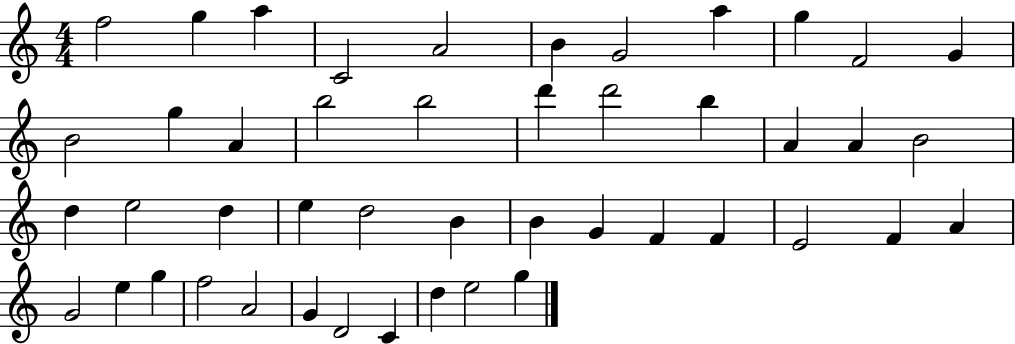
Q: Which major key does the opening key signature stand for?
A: C major